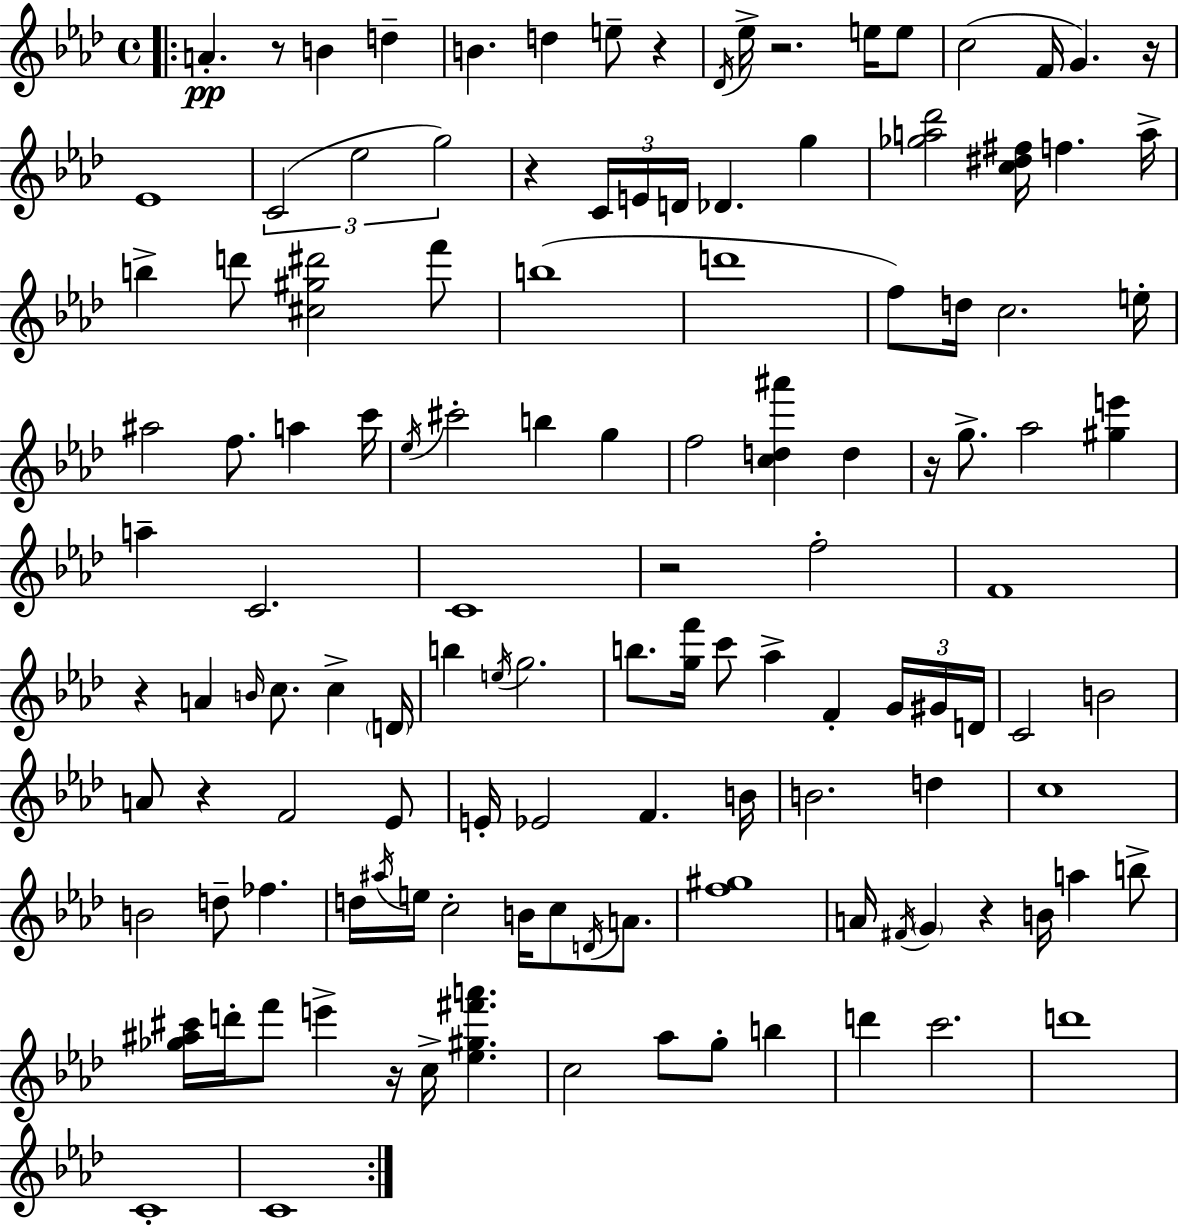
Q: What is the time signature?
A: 4/4